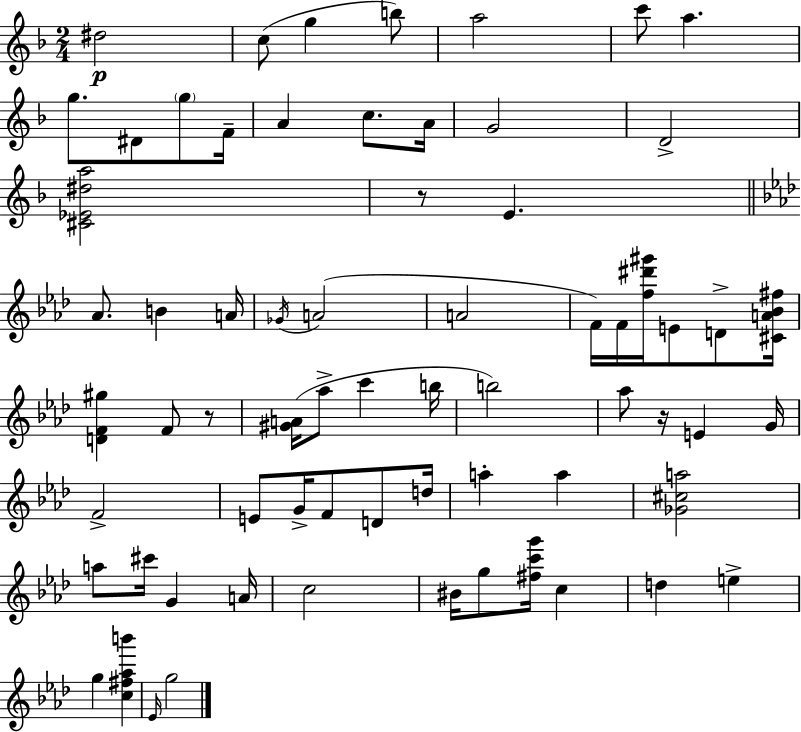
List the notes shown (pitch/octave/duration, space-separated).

D#5/h C5/e G5/q B5/e A5/h C6/e A5/q. G5/e. D#4/e G5/e F4/s A4/q C5/e. A4/s G4/h D4/h [C#4,Eb4,D#5,A5]/h R/e E4/q. Ab4/e. B4/q A4/s {Gb4/s} A4/h A4/h F4/s F4/s [F5,D#6,G#6]/s E4/e D4/e [C#4,A4,Bb4,F#5]/s [D4,F4,G#5]/q F4/e R/e [G#4,A4]/s Ab5/e C6/q B5/s B5/h Ab5/e R/s E4/q G4/s F4/h E4/e G4/s F4/e D4/e D5/s A5/q A5/q [Gb4,C#5,A5]/h A5/e C#6/s G4/q A4/s C5/h B#4/s G5/e [F#5,C6,G6]/s C5/q D5/q E5/q G5/q [C5,F#5,Ab5,B6]/q {Eb4/s} G5/h